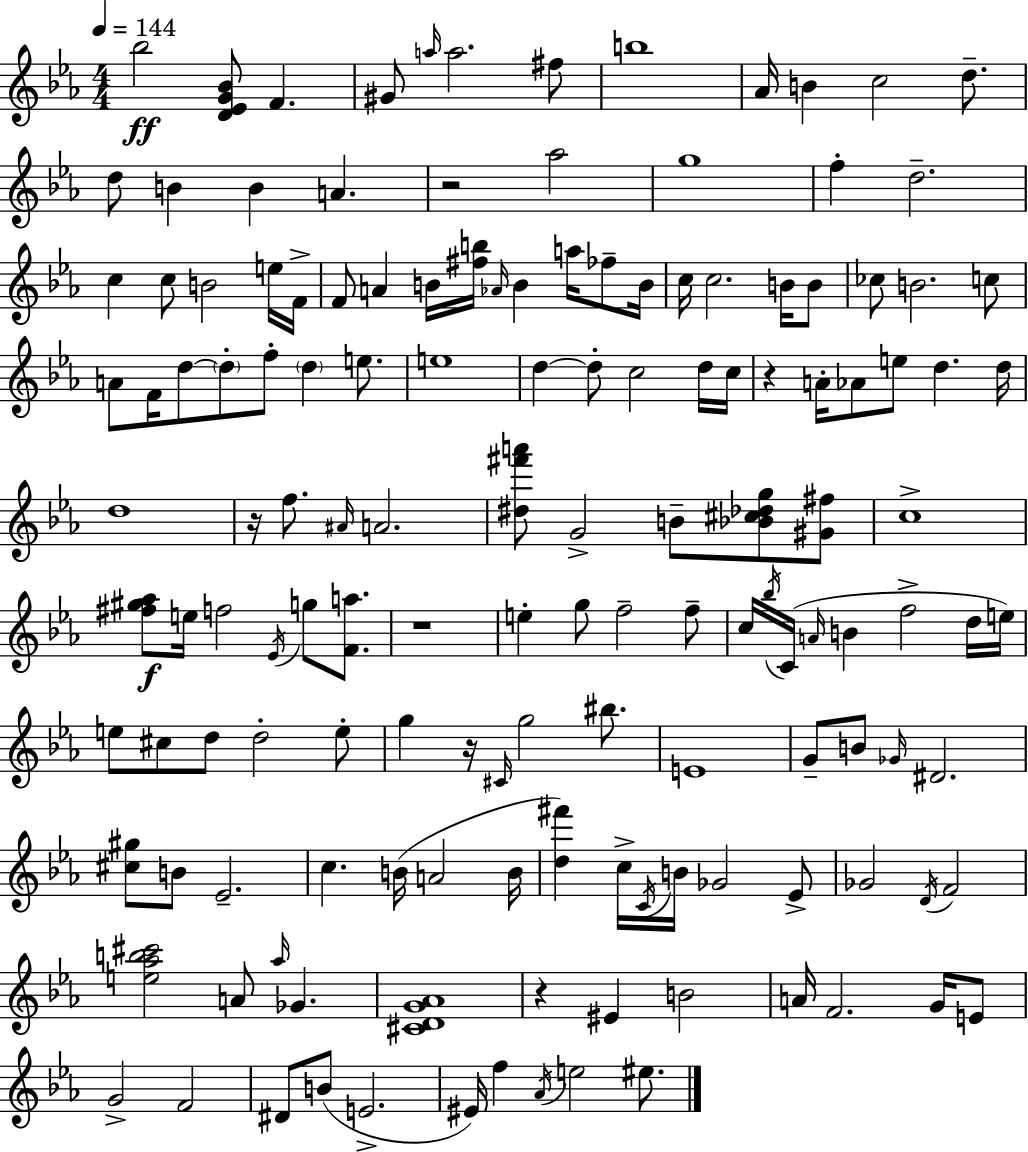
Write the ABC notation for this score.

X:1
T:
M:4/4
L:1/8
Q:1/4=144
K:Eb
!ff!b4 [DEGB] F3 | ^G {=a/2} =a6 ^f | =b8 | A/2 =B2 c4 !tenuto!d3/2 |
d =B2 =B2 =A3 | z4 a4 | g8 | .f2 !tenuto!d6 |
c2 c =B4 =e/2 !accent!F/2 | F =A2 =B/2 [^f=b]/2 {_A/2} =B2 =a/2 !tenuto!_f =B/2 | c/2 c6 =B/2 =B | _c =B6 =c |
=A F/2 d- .d .f d2 =e3/2 | =e8 | d2- .d c4 d/2 c/2 | z2 .=A/2 _A =e d3 d/2 |
d8 | z/2 f3/2 {^A/2} =A6 | [^d^f'=a'] !accent!G4 !tenuto!=B [_B^c_dg] [^G^f] | !accent!c8 |
!f![^f^ga] =e/2 =f4 {/_E/2} =g [=F=a]3/2 | z8 | .=e2 g !tenuto!f4 !tenuto!f | c/2 {/b/2} (C/2 {=A/2} =B2 !accent!f4 d/2 =e/2) |
=e ^c d .d4 .=e | g2 z/2 {^C/2} g4 ^b3/2 | =E8 | !tenuto!G =B {_G/2} ^D6 |
[^c^g] =B !tenuto!E6 | c3 (=B/2 =A4 =B/2 | [d^f']2) !accent!c/2 {/C/2} =B/2 _G4 !accent!E | _G4 {/D/2} F4 |
[=ea=b^c']4 =A {_a/2} _G3 | [^CDGA]8 | z2 ^E2 =B4 | =A/2 F6 G/2 =E |
!accent!G4 F4 | ^D (=B !accent!=E6 | ^E/2) f2 {/A/2} =e4 ^e3/2 |]